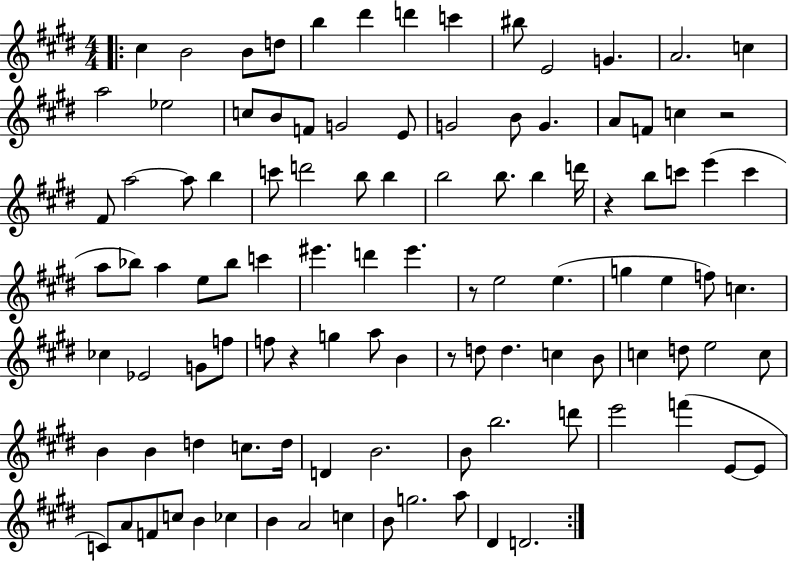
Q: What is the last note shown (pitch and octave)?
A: D4